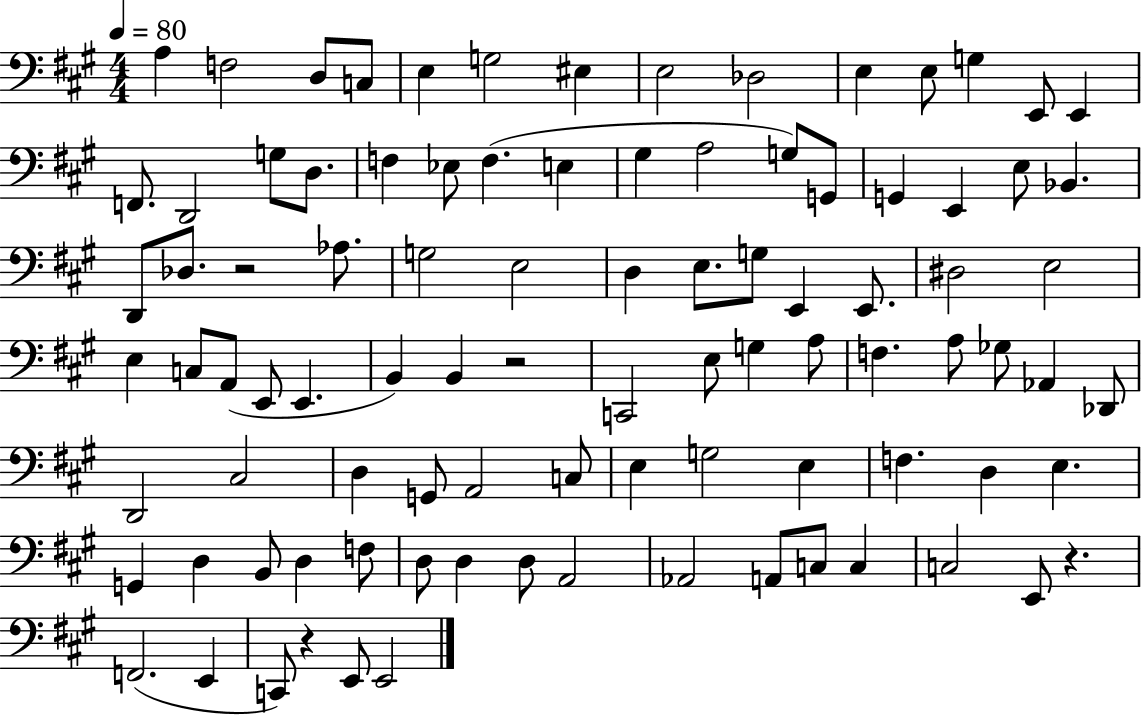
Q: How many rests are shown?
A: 4